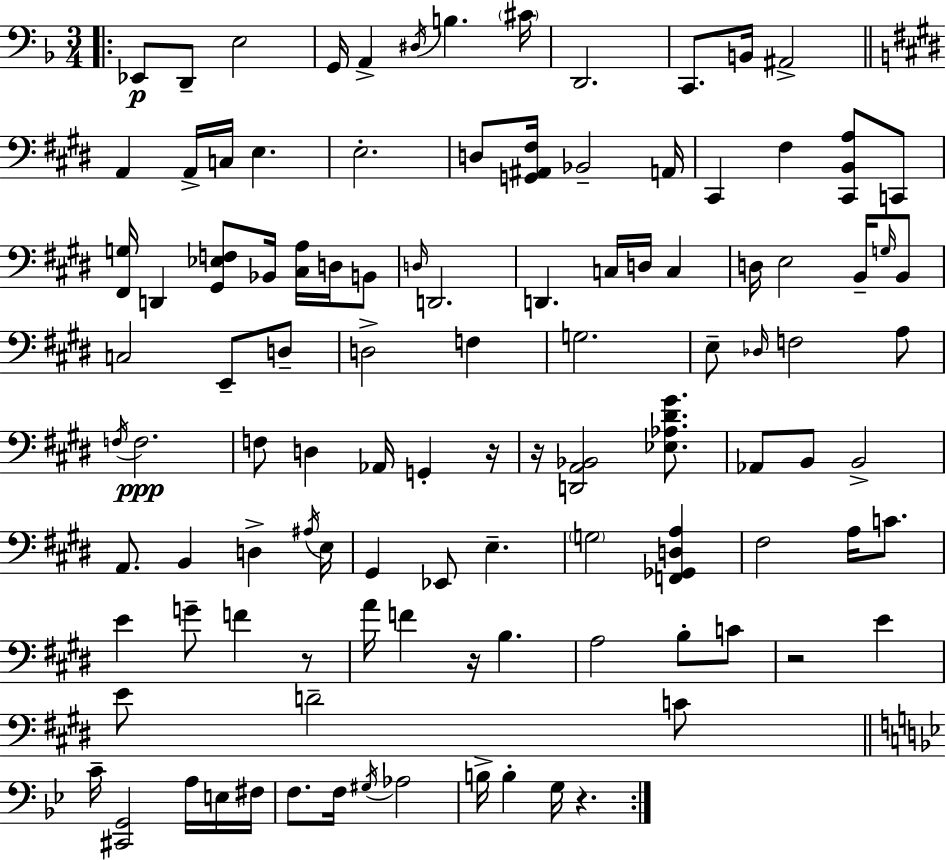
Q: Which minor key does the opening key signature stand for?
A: D minor